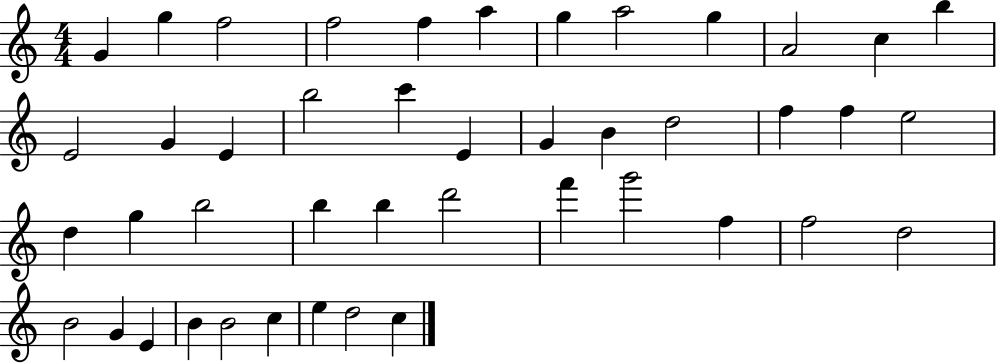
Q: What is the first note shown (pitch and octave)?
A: G4